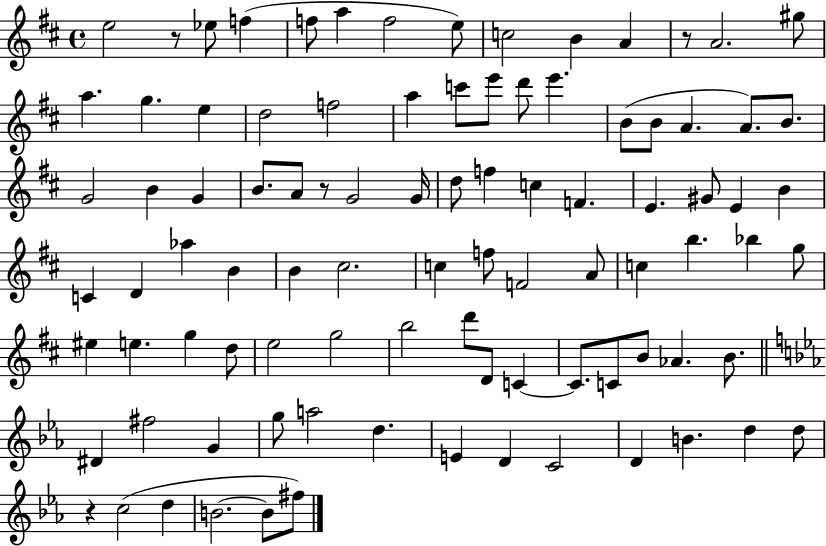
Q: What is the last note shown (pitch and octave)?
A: F#5